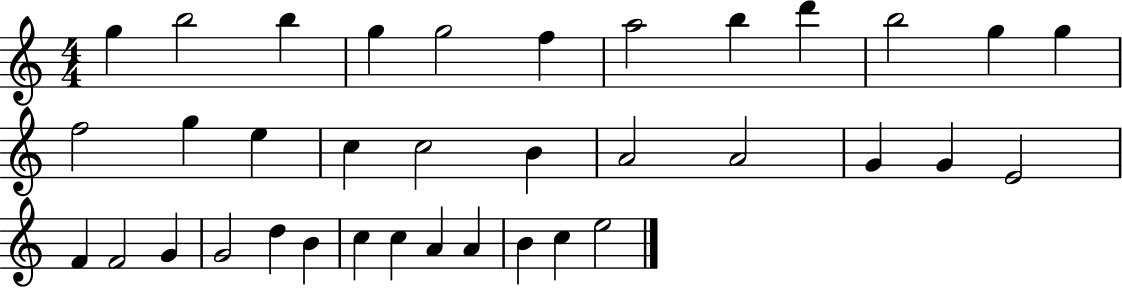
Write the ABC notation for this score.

X:1
T:
M:4/4
L:1/8
K:C
g2 b4 b2 | g2 g4 f2 | a4 b2 d'2 | b4 g2 g2 |
f4 g2 e2 | c2 c4 B2 | A4 A4 | G2 G2 E4 |
F2 F4 G2 | G4 d2 B2 | c2 c2 A2 A2 | B2 c2 e4 |]